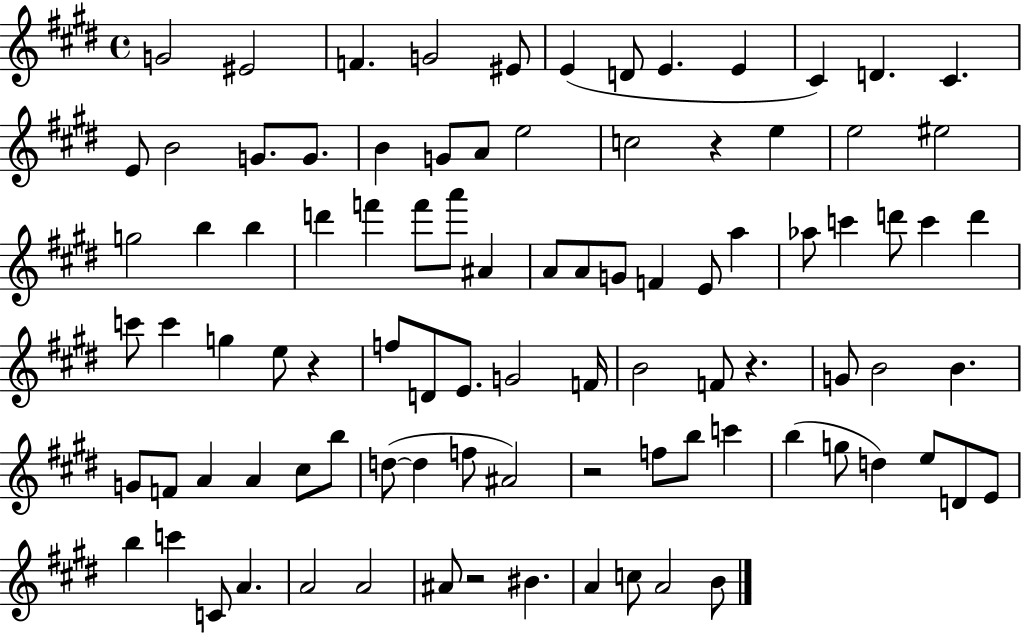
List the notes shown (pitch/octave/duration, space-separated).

G4/h E#4/h F4/q. G4/h E#4/e E4/q D4/e E4/q. E4/q C#4/q D4/q. C#4/q. E4/e B4/h G4/e. G4/e. B4/q G4/e A4/e E5/h C5/h R/q E5/q E5/h E#5/h G5/h B5/q B5/q D6/q F6/q F6/e A6/e A#4/q A4/e A4/e G4/e F4/q E4/e A5/q Ab5/e C6/q D6/e C6/q D6/q C6/e C6/q G5/q E5/e R/q F5/e D4/e E4/e. G4/h F4/s B4/h F4/e R/q. G4/e B4/h B4/q. G4/e F4/e A4/q A4/q C#5/e B5/e D5/e D5/q F5/e A#4/h R/h F5/e B5/e C6/q B5/q G5/e D5/q E5/e D4/e E4/e B5/q C6/q C4/e A4/q. A4/h A4/h A#4/e R/h B#4/q. A4/q C5/e A4/h B4/e